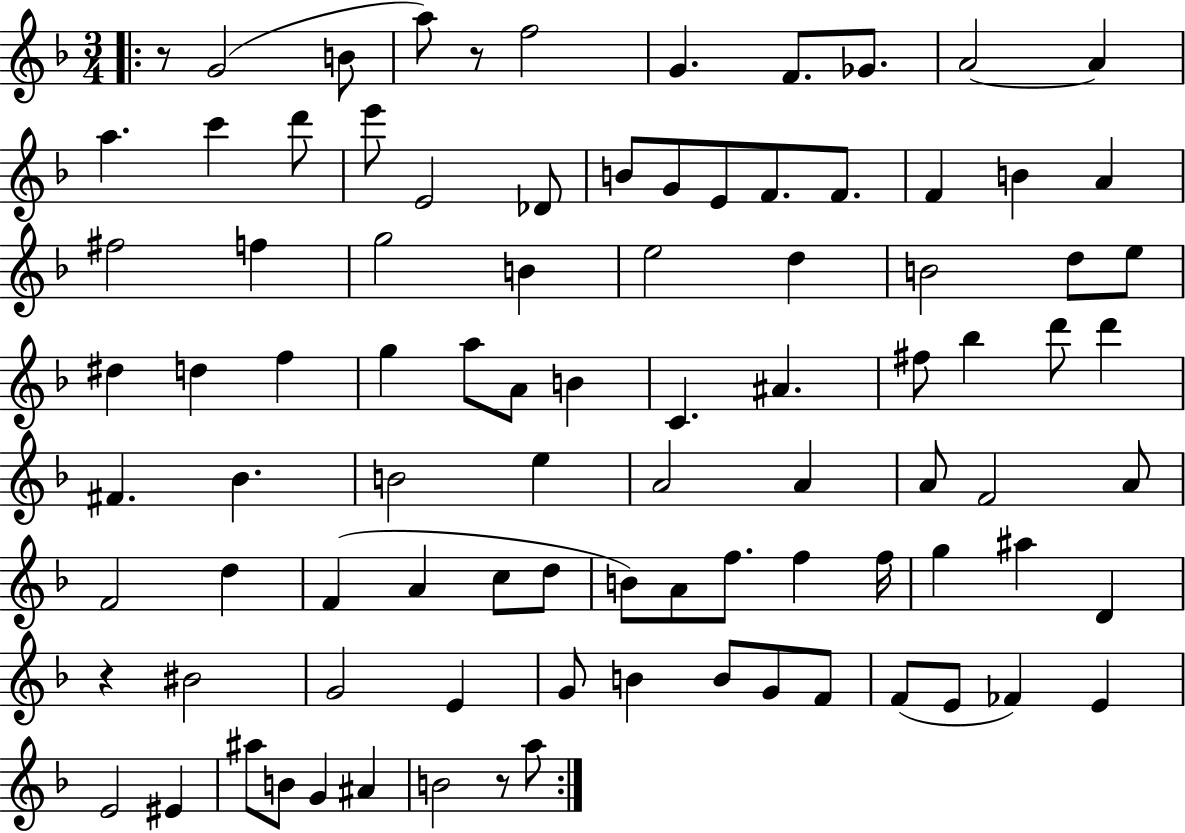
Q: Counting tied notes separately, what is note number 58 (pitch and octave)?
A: A4